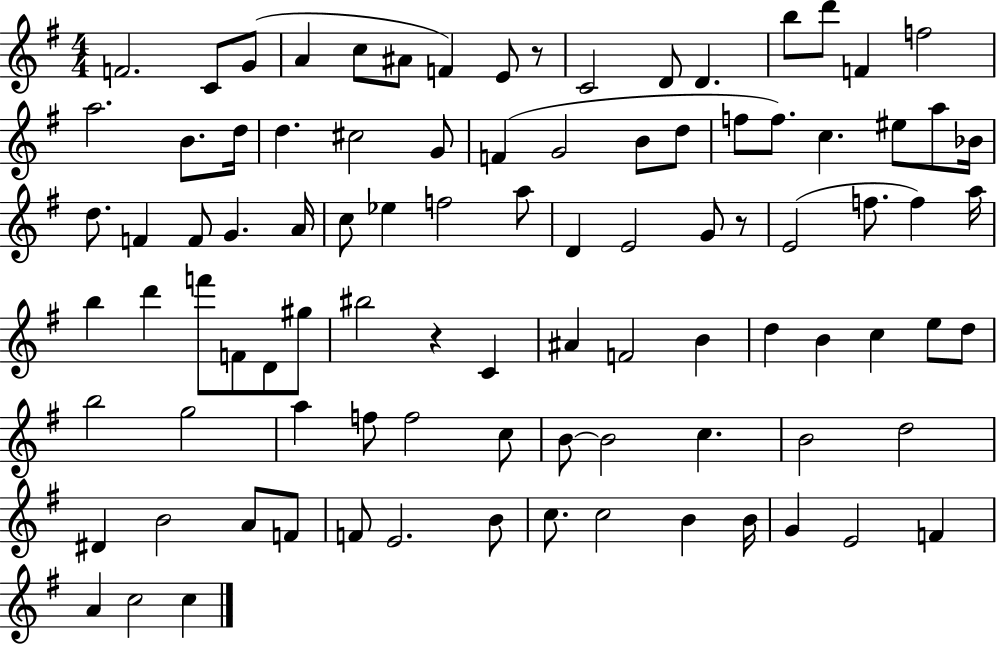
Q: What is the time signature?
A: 4/4